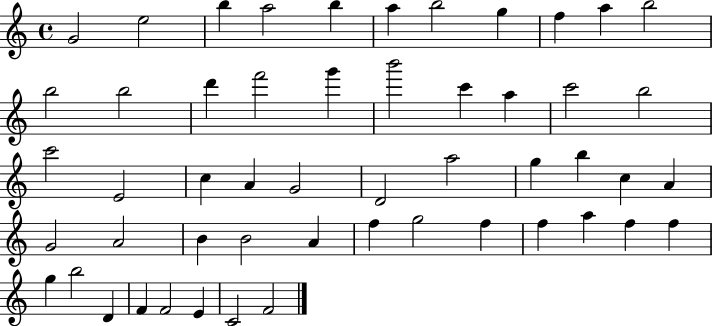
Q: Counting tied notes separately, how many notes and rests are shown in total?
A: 52